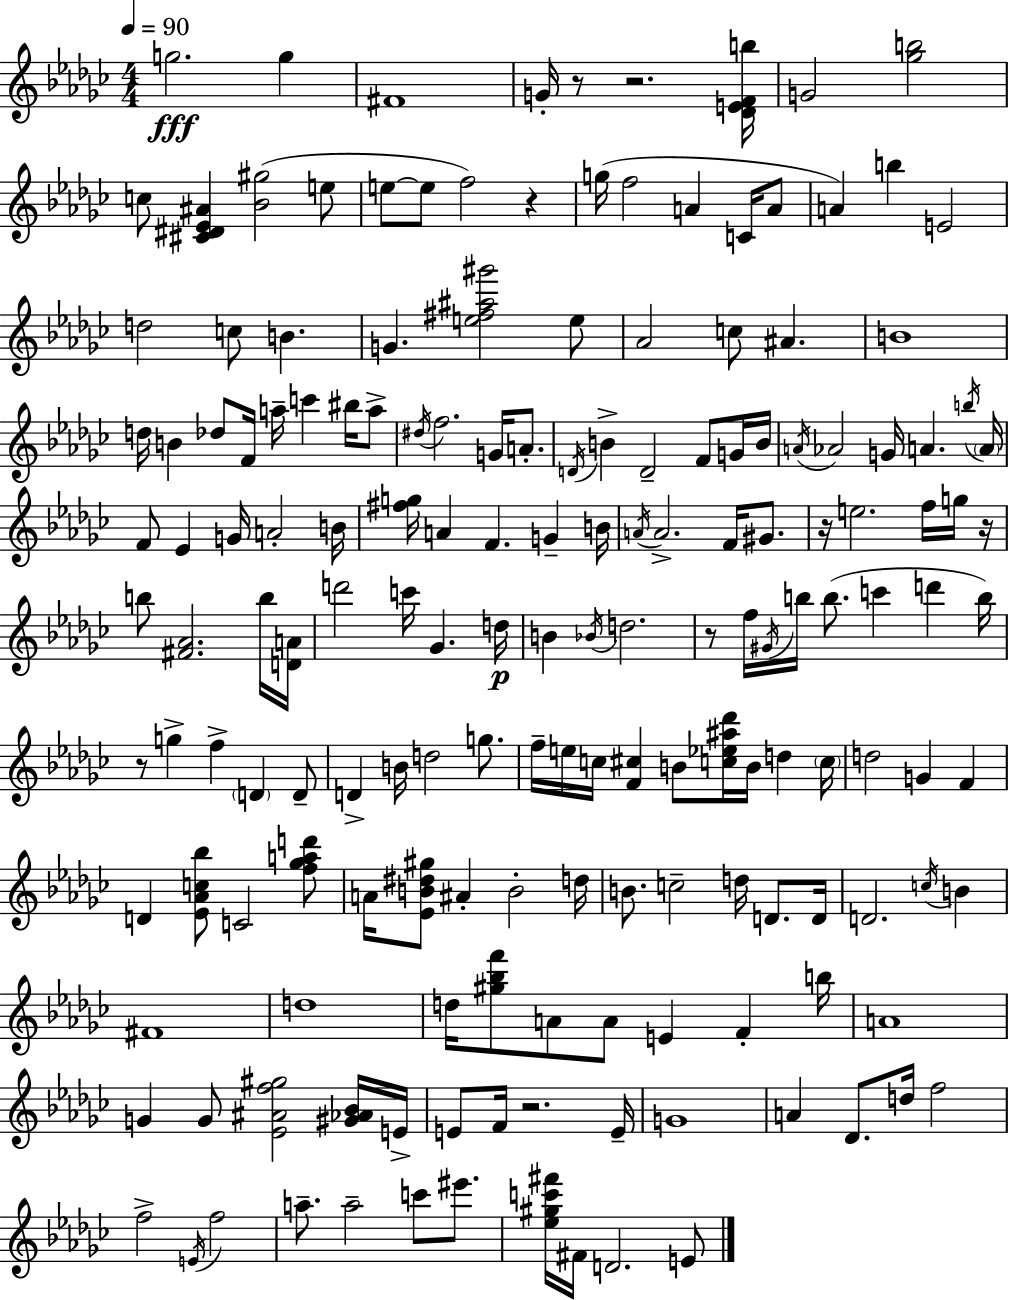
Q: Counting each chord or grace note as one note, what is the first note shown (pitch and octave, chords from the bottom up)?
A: G5